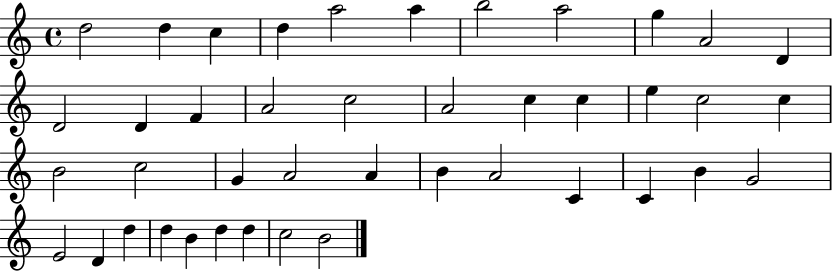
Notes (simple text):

D5/h D5/q C5/q D5/q A5/h A5/q B5/h A5/h G5/q A4/h D4/q D4/h D4/q F4/q A4/h C5/h A4/h C5/q C5/q E5/q C5/h C5/q B4/h C5/h G4/q A4/h A4/q B4/q A4/h C4/q C4/q B4/q G4/h E4/h D4/q D5/q D5/q B4/q D5/q D5/q C5/h B4/h